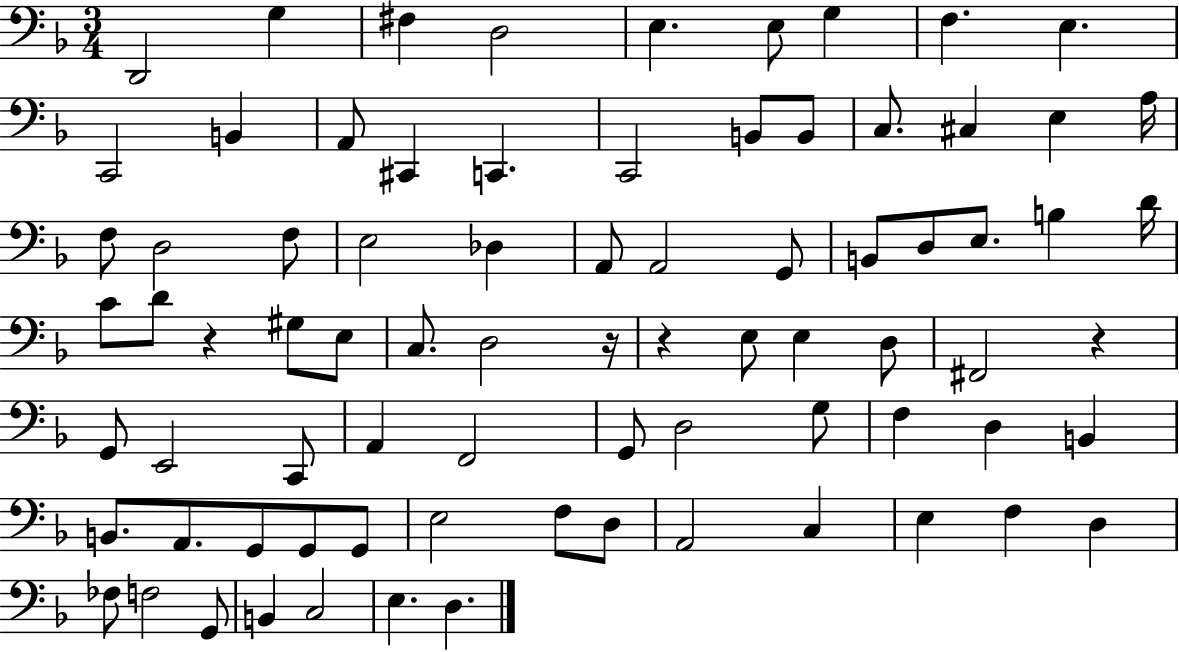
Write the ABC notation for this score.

X:1
T:
M:3/4
L:1/8
K:F clef=bass
D,,4 G,2 | ^F,2 D,4 | E,3 E, G,2 | F,3 E,3 |
C,,4 =B,,2 | A,, ^C,,2 =C,,3 | C,,4 =B,, =B,, | C,3/2 ^C,2 E,2 A,/2 |
F, D,4 F, | E,4 _D,2 | A,, A,,4 G,, | =B,, D, E,3/2 =B,2 D/2 |
C D z2 ^G, E, | C,3/2 D,4 z/2 | z2 E, E,2 D, | ^F,,4 z2 |
G,, E,,4 C,, | A,,2 F,,4 | G,, D,4 G, | F,2 D,2 =B,,2 |
=B,,3/2 A,,3/2 G,, G,, G,, | E,4 F, D, | A,,4 C,2 | E,2 F,2 D,2 |
_F, =F,4 G,, | =B,,2 C,4 | E,3 D,3 |]